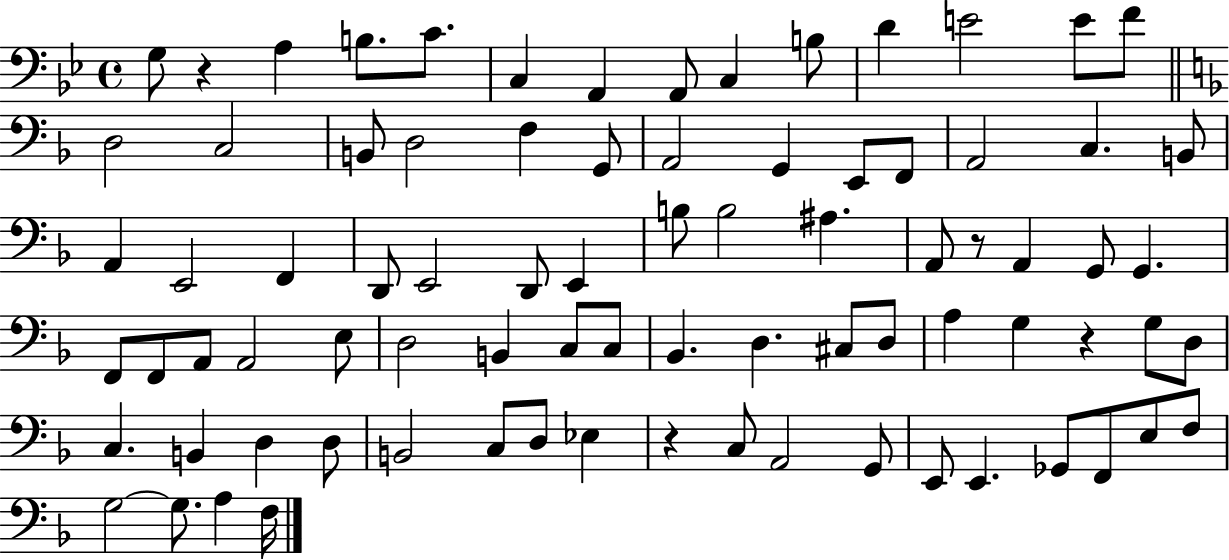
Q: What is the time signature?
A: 4/4